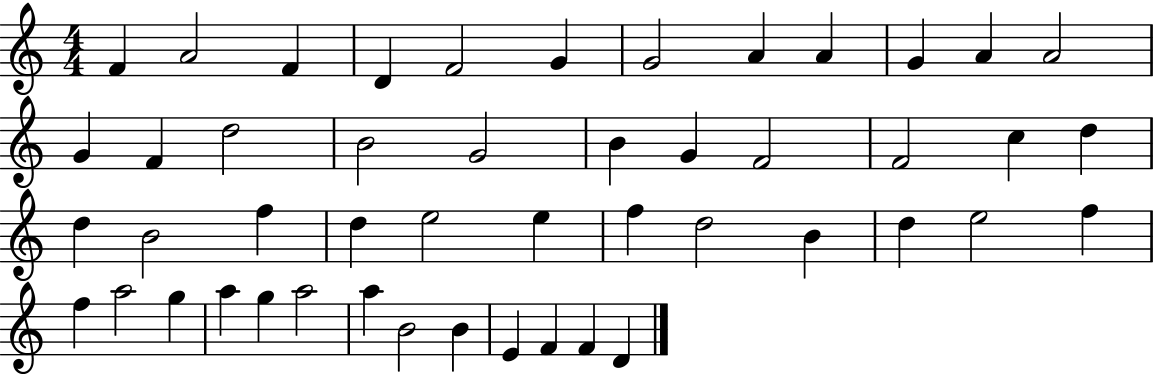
F4/q A4/h F4/q D4/q F4/h G4/q G4/h A4/q A4/q G4/q A4/q A4/h G4/q F4/q D5/h B4/h G4/h B4/q G4/q F4/h F4/h C5/q D5/q D5/q B4/h F5/q D5/q E5/h E5/q F5/q D5/h B4/q D5/q E5/h F5/q F5/q A5/h G5/q A5/q G5/q A5/h A5/q B4/h B4/q E4/q F4/q F4/q D4/q